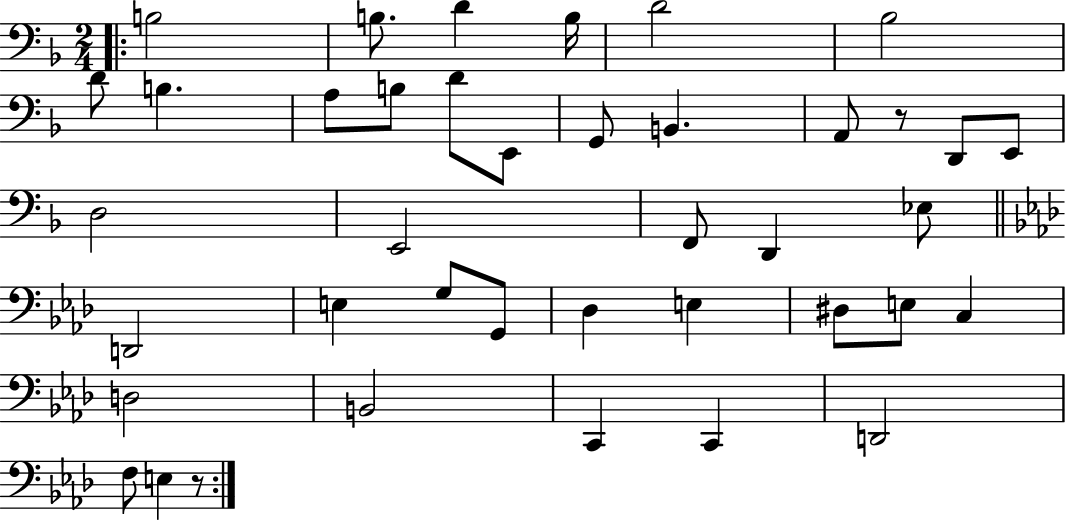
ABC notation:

X:1
T:
M:2/4
L:1/8
K:F clef=bass
|: =B,4 | =B,3/2 D2 =B,/2 | D4 | B,4 |
D =B,3 | A, =B, D E,, | G,, =B,,3 | A,, z D,, E,, |
D,4 | E,,4 | F,, D,,2 _E, ||
K:Fm clef=bass
=D,,4 | =E,2 G, G,, | D,2 =E,2 | ^D, =E, C,2 |
=D,4 | =B,,4 | C,,2 C,,2 | =D,,4 |
F, =E,2 z :|